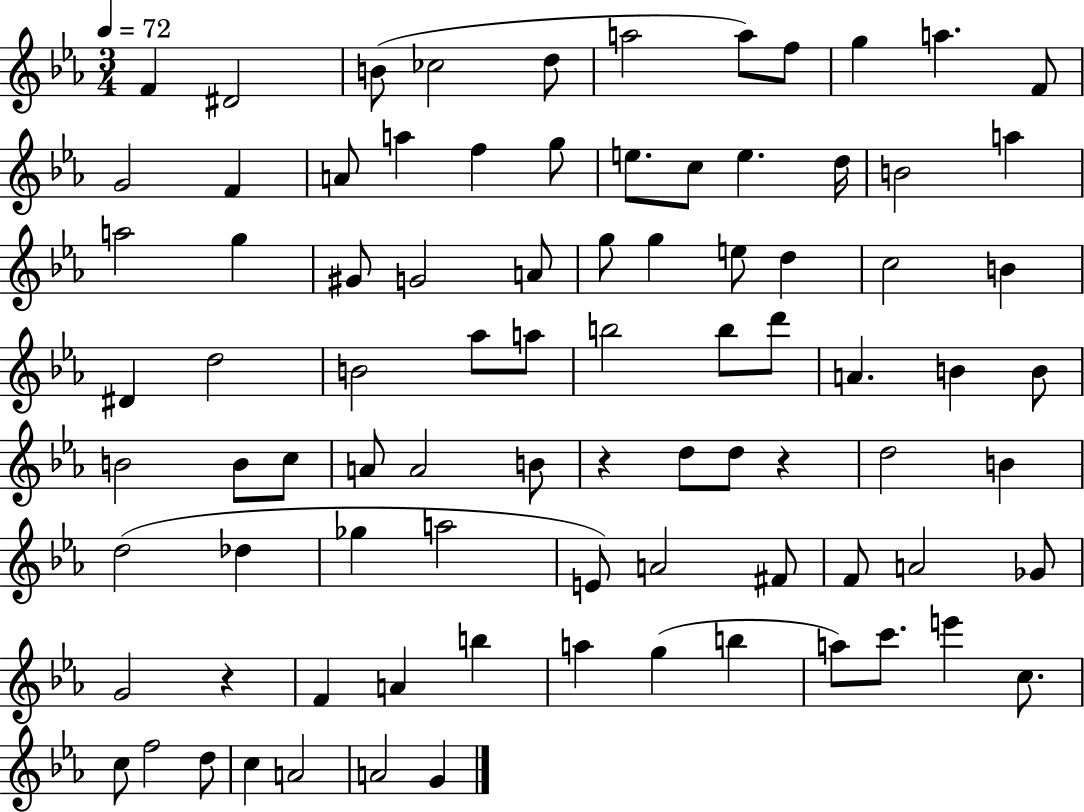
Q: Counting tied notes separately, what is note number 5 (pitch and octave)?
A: D5